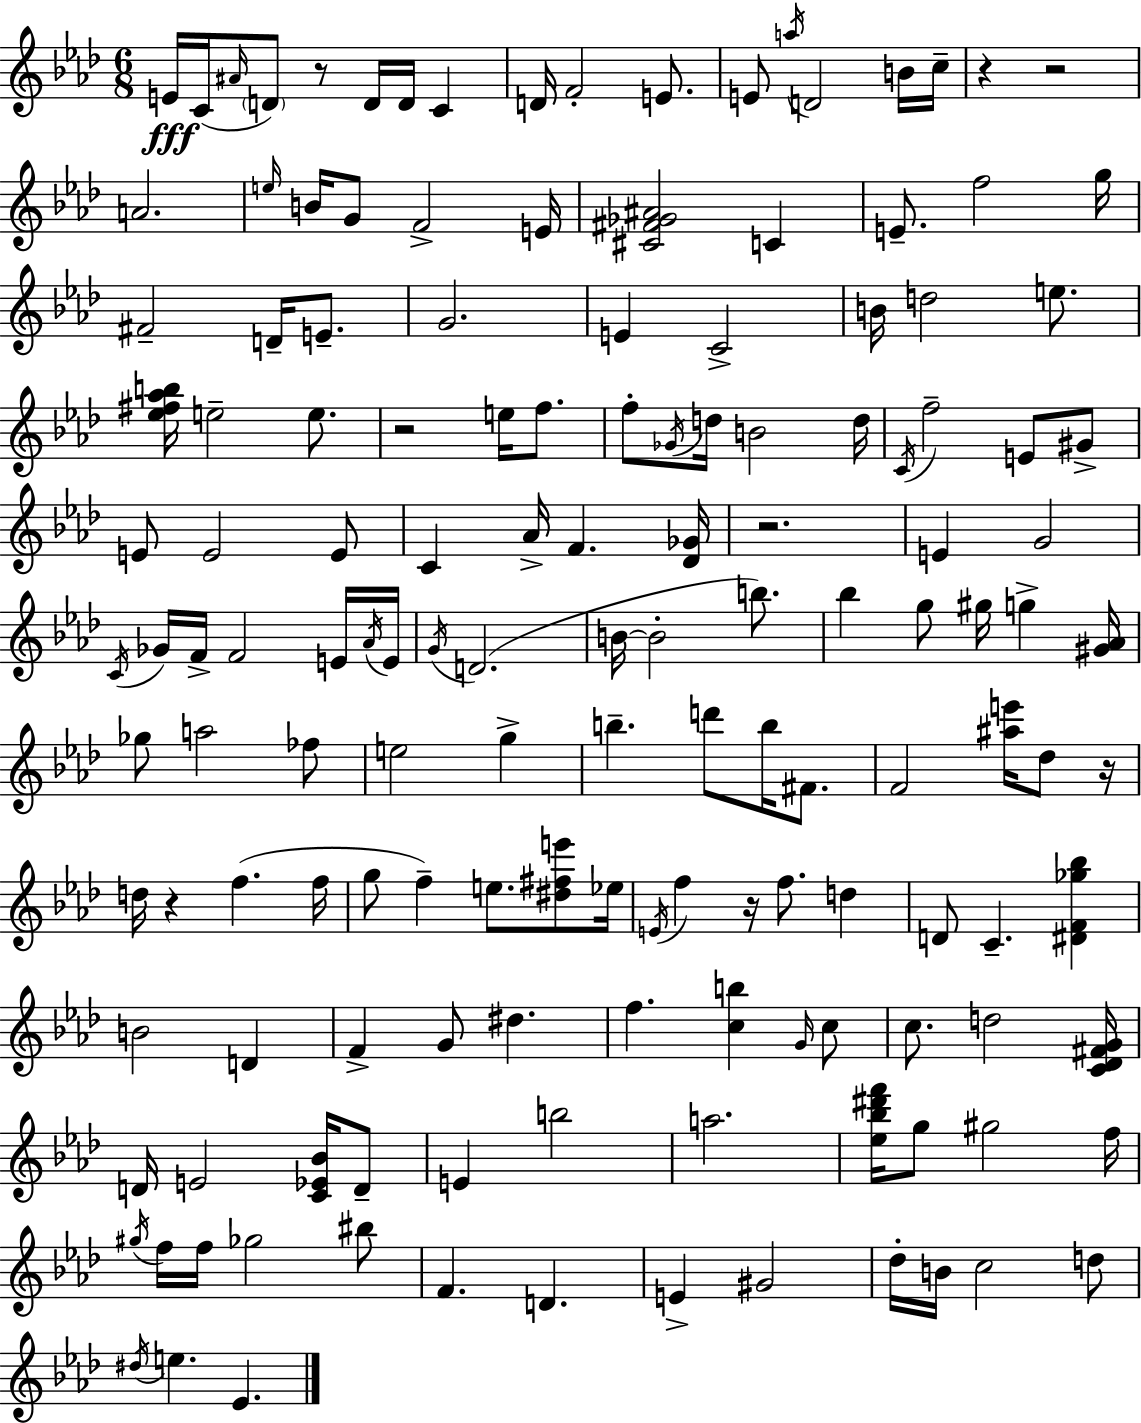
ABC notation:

X:1
T:
M:6/8
L:1/8
K:Fm
!fff!=E/2 (C/2 {^A/2} =D) z =D/2 =D/2 C2 | =D/2 .F4 =E3/2 | =E {/=a/2} =D4 =B/2 !tenuto!c/2 | z2 z4 |
=A6 | {=e/2} =B/2 G !accent!F4 =E/2 | [^C^F_G^A]4 =C2 | !tenuto!=E3/2 f4 g/2 |
!tenuto!^F4 !tenuto!=D/2 !tenuto!=E3/2 | G6 | =E2 !accent!C4 | =B/2 =d4 =e3/2 |
[e^fa=b]/2 !tenuto!=e4 =e3/2 | z4 =e/2 f3/2 | .f {/_G/2} =d/2 =B4 =d/2 | {/C/2} !tenuto!f4 =E !accent!^G |
=E =E4 =E | C2 !accent!A/2 F3 [D_G]/2 | z6 | =E2 G4 |
{/C/2} _G/2 !accent!F/2 F4 =E/2 {/A/2} =E/2 | {/G/2} (=D6 | =B/2- .=B4 =b3/2) | b2 g ^g/2 !accent!=g2 [^GA]/2 |
_g =a4 _f | =e4 !accent!g2 | !tenuto!=b3 =d' =b/2 ^F3/2 | F4 [^a=e']/2 d z/2 |
=d/2 z2 (f3 f/2 | g !tenuto!f2) =e3/2 [^d^f=e'] _e/2 | {/=E/2} f2 z/2 f3/2 =d2 | =D !tenuto!C3 [^DF_gb]2 |
=B4 =D2 | !accent!F2 G ^d3 | f3 [c=b]2 {G/2} c | c3/2 =d4 [C_D^FG]/2 |
=D/2 =E4 [C_EB]/2 !tenuto!=D | =E2 =b4 | =a6 | [eb^d'f']/2 g ^g4 f/2 |
{/^g/2} f/2 f/2 _g4 ^b | F3 =D3 | !accent!=E2 ^G4 | .d/2 =B/2 c4 =d |
{/^d/2} =e3 _E3 |]